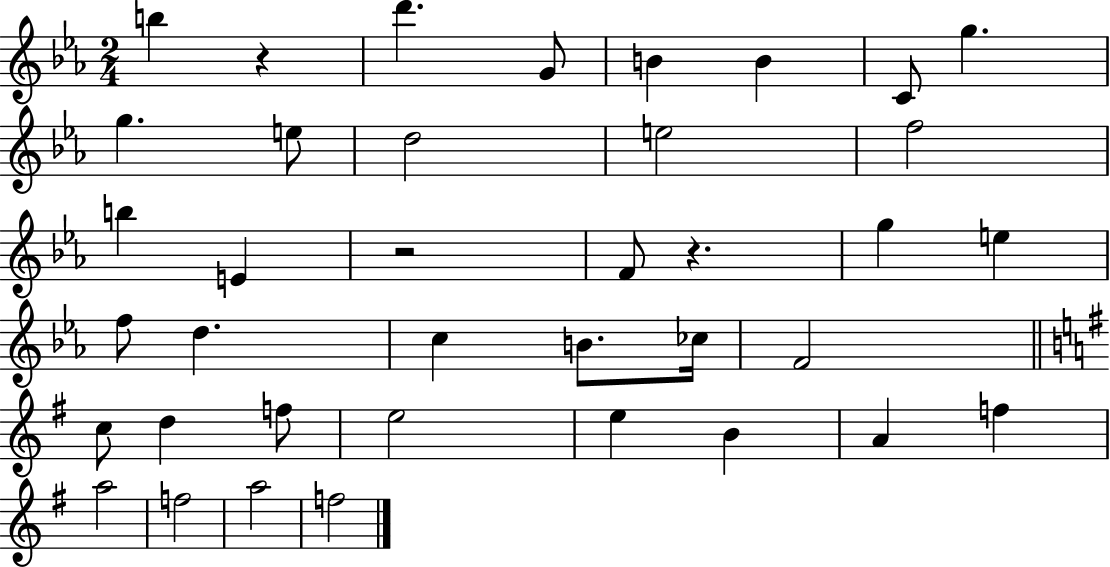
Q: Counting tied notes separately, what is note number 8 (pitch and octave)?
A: G5